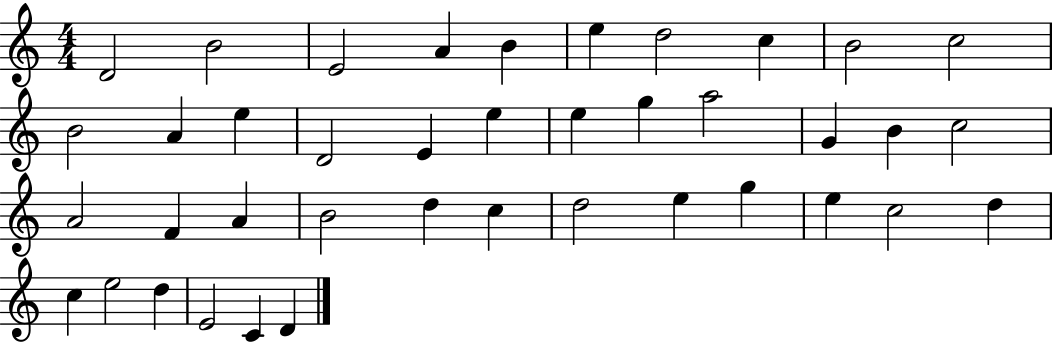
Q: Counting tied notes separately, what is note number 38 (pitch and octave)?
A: E4